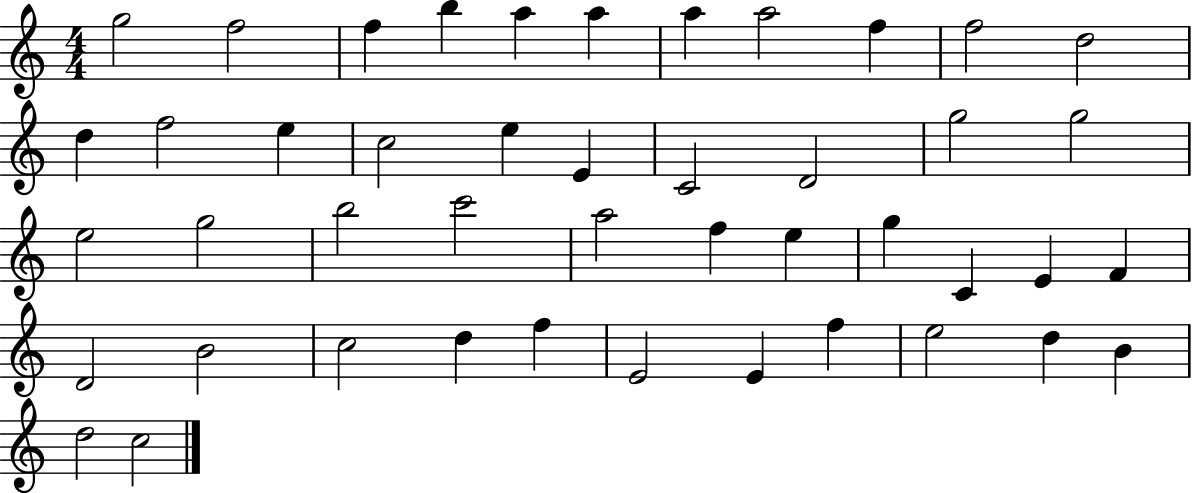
X:1
T:
M:4/4
L:1/8
K:C
g4 f4 | f2 b2 a2 a2 | a2 a4 f2 | f4 d4 |
d2 f4 e2 | c4 e2 E2 | C4 D4 | g4 g4 |
e4 g4 | b4 c'4 | a4 f2 e2 | g2 C2 E2 F2 |
D4 B4 | c4 d2 f2 | E4 E2 f2 | e4 d2 B2 |
d4 c4 |]